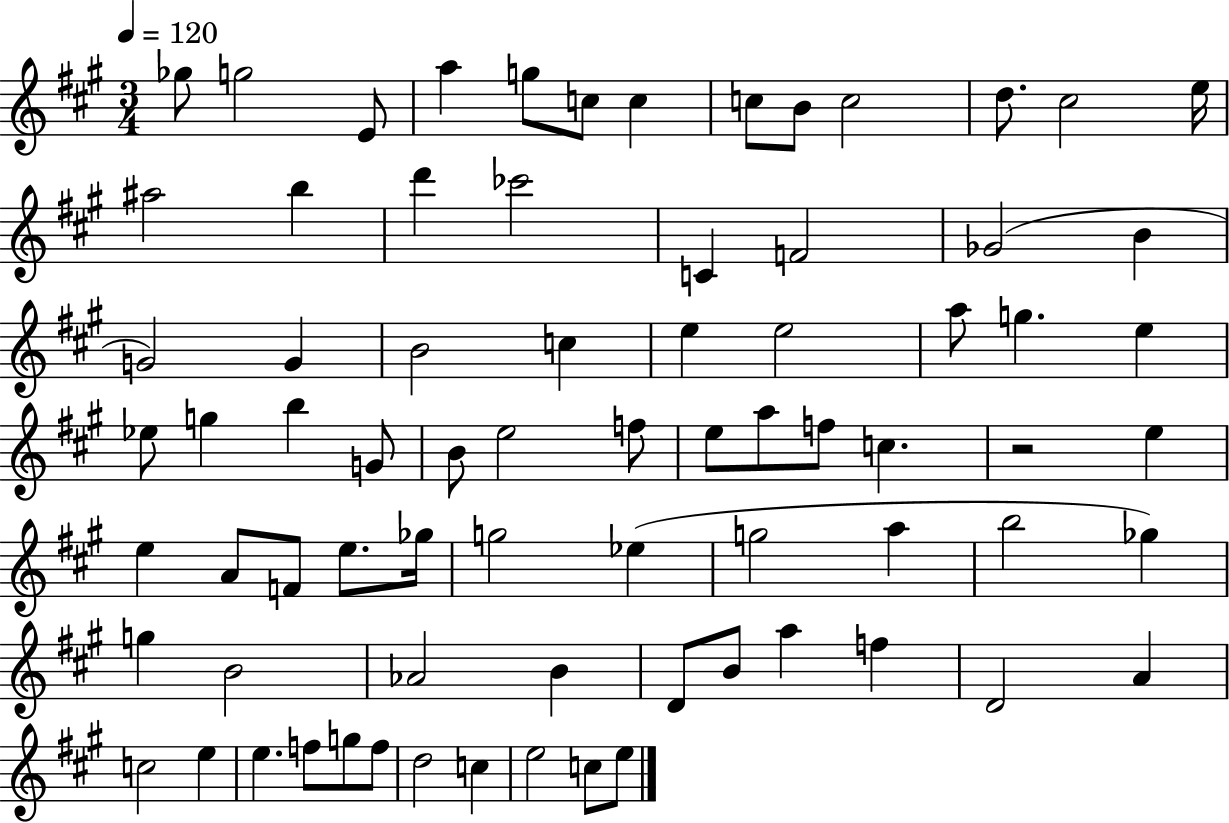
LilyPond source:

{
  \clef treble
  \numericTimeSignature
  \time 3/4
  \key a \major
  \tempo 4 = 120
  ges''8 g''2 e'8 | a''4 g''8 c''8 c''4 | c''8 b'8 c''2 | d''8. cis''2 e''16 | \break ais''2 b''4 | d'''4 ces'''2 | c'4 f'2 | ges'2( b'4 | \break g'2) g'4 | b'2 c''4 | e''4 e''2 | a''8 g''4. e''4 | \break ees''8 g''4 b''4 g'8 | b'8 e''2 f''8 | e''8 a''8 f''8 c''4. | r2 e''4 | \break e''4 a'8 f'8 e''8. ges''16 | g''2 ees''4( | g''2 a''4 | b''2 ges''4) | \break g''4 b'2 | aes'2 b'4 | d'8 b'8 a''4 f''4 | d'2 a'4 | \break c''2 e''4 | e''4. f''8 g''8 f''8 | d''2 c''4 | e''2 c''8 e''8 | \break \bar "|."
}